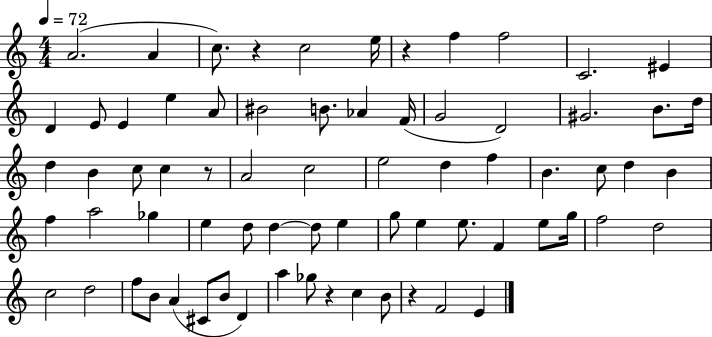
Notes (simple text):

A4/h. A4/q C5/e. R/q C5/h E5/s R/q F5/q F5/h C4/h. E#4/q D4/q E4/e E4/q E5/q A4/e B#4/h B4/e. Ab4/q F4/s G4/h D4/h G#4/h. B4/e. D5/s D5/q B4/q C5/e C5/q R/e A4/h C5/h E5/h D5/q F5/q B4/q. C5/e D5/q B4/q F5/q A5/h Gb5/q E5/q D5/e D5/q D5/e E5/q G5/e E5/q E5/e. F4/q E5/e G5/s F5/h D5/h C5/h D5/h F5/e B4/e A4/q C#4/e B4/e D4/q A5/q Gb5/e R/q C5/q B4/e R/q F4/h E4/q